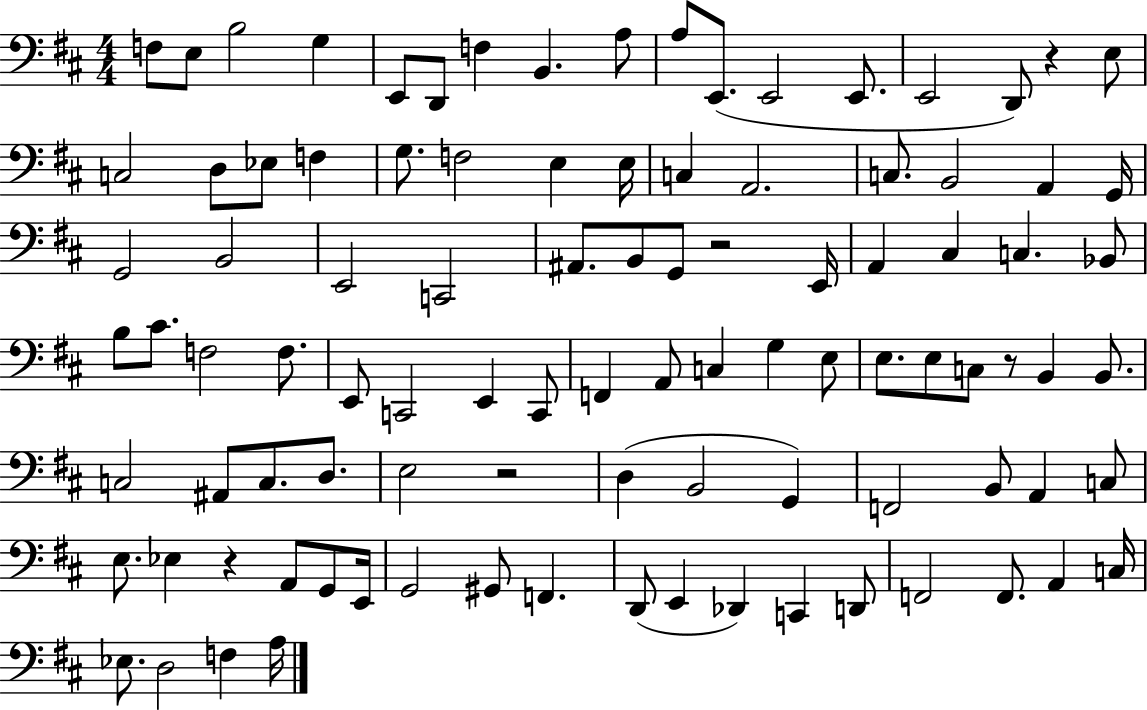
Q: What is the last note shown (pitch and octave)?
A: A3